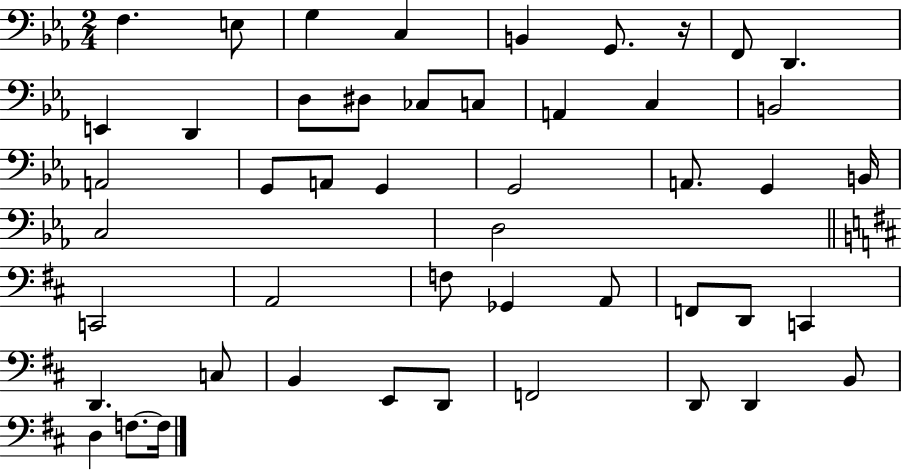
{
  \clef bass
  \numericTimeSignature
  \time 2/4
  \key ees \major
  f4. e8 | g4 c4 | b,4 g,8. r16 | f,8 d,4. | \break e,4 d,4 | d8 dis8 ces8 c8 | a,4 c4 | b,2 | \break a,2 | g,8 a,8 g,4 | g,2 | a,8. g,4 b,16 | \break c2 | d2 | \bar "||" \break \key b \minor c,2 | a,2 | f8 ges,4 a,8 | f,8 d,8 c,4 | \break d,4. c8 | b,4 e,8 d,8 | f,2 | d,8 d,4 b,8 | \break d4 f8.~ f16 | \bar "|."
}